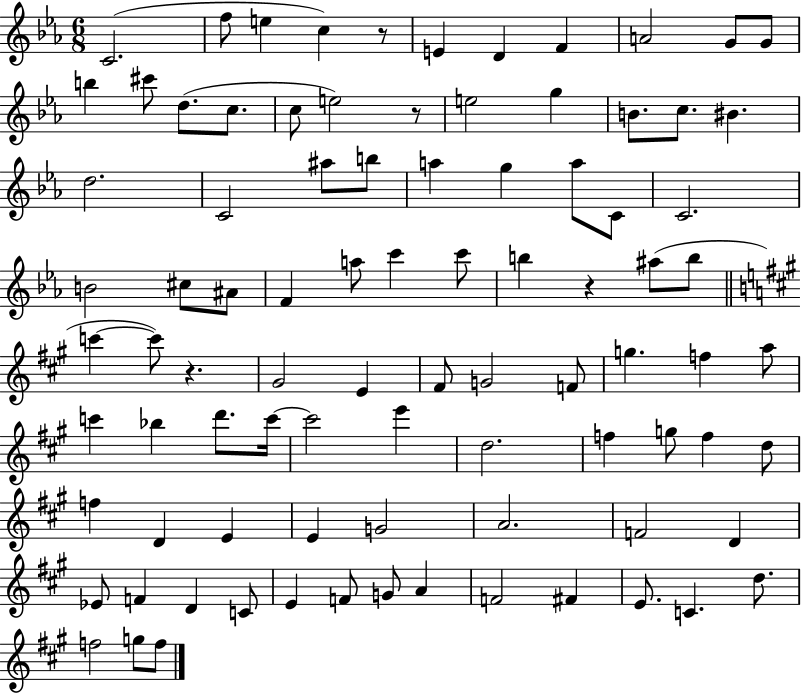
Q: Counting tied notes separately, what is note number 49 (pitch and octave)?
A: F5